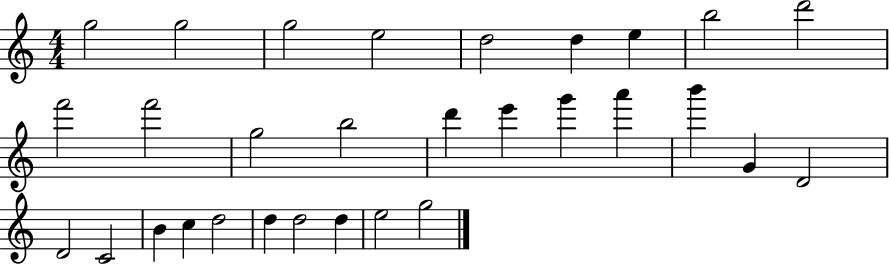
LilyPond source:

{
  \clef treble
  \numericTimeSignature
  \time 4/4
  \key c \major
  g''2 g''2 | g''2 e''2 | d''2 d''4 e''4 | b''2 d'''2 | \break f'''2 f'''2 | g''2 b''2 | d'''4 e'''4 g'''4 a'''4 | b'''4 g'4 d'2 | \break d'2 c'2 | b'4 c''4 d''2 | d''4 d''2 d''4 | e''2 g''2 | \break \bar "|."
}